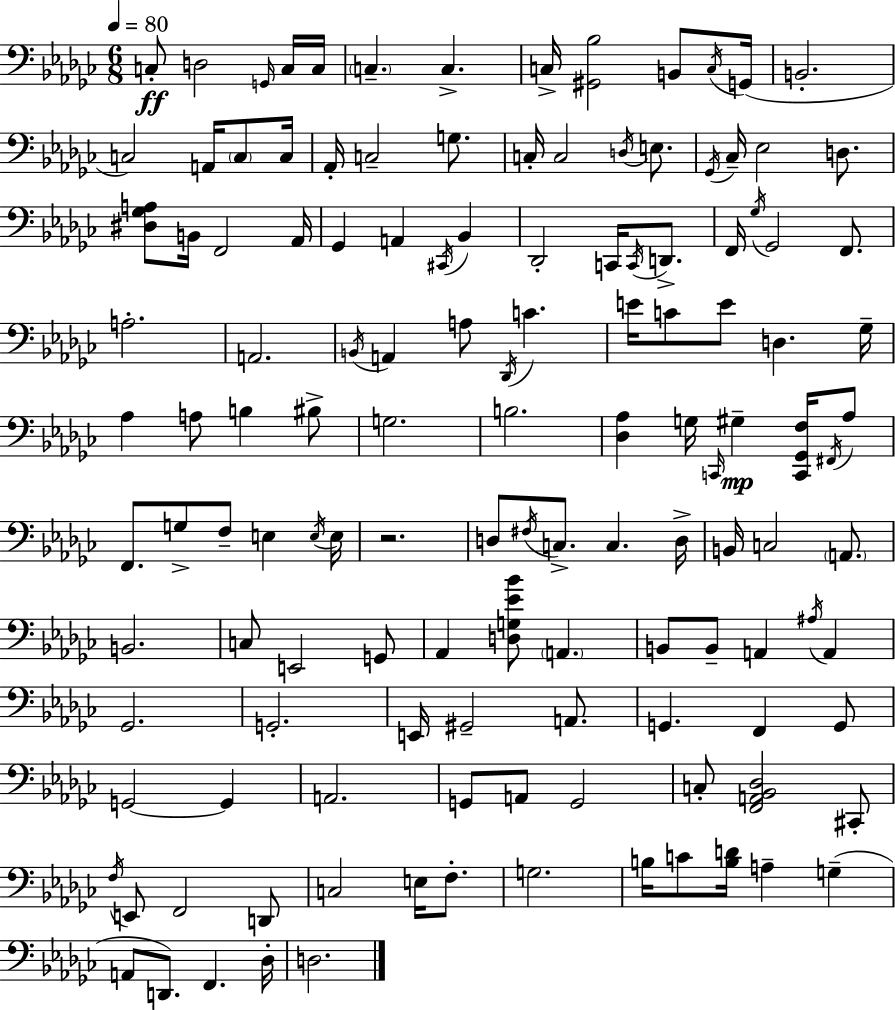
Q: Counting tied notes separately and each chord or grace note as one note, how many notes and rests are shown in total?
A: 131